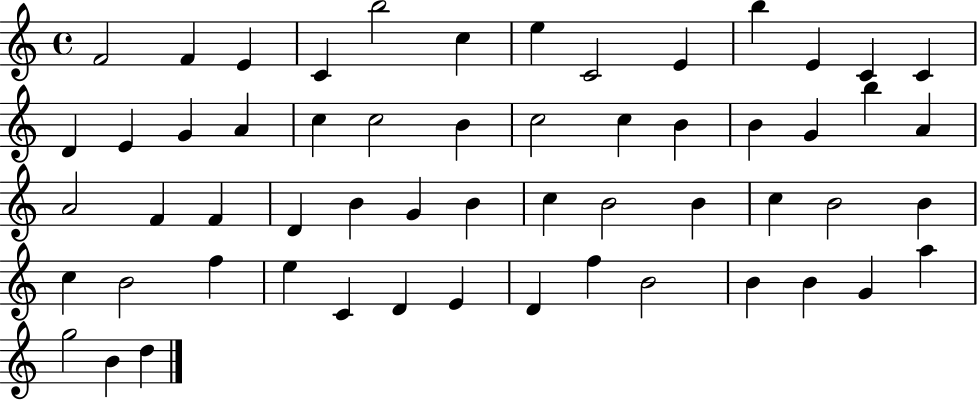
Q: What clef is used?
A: treble